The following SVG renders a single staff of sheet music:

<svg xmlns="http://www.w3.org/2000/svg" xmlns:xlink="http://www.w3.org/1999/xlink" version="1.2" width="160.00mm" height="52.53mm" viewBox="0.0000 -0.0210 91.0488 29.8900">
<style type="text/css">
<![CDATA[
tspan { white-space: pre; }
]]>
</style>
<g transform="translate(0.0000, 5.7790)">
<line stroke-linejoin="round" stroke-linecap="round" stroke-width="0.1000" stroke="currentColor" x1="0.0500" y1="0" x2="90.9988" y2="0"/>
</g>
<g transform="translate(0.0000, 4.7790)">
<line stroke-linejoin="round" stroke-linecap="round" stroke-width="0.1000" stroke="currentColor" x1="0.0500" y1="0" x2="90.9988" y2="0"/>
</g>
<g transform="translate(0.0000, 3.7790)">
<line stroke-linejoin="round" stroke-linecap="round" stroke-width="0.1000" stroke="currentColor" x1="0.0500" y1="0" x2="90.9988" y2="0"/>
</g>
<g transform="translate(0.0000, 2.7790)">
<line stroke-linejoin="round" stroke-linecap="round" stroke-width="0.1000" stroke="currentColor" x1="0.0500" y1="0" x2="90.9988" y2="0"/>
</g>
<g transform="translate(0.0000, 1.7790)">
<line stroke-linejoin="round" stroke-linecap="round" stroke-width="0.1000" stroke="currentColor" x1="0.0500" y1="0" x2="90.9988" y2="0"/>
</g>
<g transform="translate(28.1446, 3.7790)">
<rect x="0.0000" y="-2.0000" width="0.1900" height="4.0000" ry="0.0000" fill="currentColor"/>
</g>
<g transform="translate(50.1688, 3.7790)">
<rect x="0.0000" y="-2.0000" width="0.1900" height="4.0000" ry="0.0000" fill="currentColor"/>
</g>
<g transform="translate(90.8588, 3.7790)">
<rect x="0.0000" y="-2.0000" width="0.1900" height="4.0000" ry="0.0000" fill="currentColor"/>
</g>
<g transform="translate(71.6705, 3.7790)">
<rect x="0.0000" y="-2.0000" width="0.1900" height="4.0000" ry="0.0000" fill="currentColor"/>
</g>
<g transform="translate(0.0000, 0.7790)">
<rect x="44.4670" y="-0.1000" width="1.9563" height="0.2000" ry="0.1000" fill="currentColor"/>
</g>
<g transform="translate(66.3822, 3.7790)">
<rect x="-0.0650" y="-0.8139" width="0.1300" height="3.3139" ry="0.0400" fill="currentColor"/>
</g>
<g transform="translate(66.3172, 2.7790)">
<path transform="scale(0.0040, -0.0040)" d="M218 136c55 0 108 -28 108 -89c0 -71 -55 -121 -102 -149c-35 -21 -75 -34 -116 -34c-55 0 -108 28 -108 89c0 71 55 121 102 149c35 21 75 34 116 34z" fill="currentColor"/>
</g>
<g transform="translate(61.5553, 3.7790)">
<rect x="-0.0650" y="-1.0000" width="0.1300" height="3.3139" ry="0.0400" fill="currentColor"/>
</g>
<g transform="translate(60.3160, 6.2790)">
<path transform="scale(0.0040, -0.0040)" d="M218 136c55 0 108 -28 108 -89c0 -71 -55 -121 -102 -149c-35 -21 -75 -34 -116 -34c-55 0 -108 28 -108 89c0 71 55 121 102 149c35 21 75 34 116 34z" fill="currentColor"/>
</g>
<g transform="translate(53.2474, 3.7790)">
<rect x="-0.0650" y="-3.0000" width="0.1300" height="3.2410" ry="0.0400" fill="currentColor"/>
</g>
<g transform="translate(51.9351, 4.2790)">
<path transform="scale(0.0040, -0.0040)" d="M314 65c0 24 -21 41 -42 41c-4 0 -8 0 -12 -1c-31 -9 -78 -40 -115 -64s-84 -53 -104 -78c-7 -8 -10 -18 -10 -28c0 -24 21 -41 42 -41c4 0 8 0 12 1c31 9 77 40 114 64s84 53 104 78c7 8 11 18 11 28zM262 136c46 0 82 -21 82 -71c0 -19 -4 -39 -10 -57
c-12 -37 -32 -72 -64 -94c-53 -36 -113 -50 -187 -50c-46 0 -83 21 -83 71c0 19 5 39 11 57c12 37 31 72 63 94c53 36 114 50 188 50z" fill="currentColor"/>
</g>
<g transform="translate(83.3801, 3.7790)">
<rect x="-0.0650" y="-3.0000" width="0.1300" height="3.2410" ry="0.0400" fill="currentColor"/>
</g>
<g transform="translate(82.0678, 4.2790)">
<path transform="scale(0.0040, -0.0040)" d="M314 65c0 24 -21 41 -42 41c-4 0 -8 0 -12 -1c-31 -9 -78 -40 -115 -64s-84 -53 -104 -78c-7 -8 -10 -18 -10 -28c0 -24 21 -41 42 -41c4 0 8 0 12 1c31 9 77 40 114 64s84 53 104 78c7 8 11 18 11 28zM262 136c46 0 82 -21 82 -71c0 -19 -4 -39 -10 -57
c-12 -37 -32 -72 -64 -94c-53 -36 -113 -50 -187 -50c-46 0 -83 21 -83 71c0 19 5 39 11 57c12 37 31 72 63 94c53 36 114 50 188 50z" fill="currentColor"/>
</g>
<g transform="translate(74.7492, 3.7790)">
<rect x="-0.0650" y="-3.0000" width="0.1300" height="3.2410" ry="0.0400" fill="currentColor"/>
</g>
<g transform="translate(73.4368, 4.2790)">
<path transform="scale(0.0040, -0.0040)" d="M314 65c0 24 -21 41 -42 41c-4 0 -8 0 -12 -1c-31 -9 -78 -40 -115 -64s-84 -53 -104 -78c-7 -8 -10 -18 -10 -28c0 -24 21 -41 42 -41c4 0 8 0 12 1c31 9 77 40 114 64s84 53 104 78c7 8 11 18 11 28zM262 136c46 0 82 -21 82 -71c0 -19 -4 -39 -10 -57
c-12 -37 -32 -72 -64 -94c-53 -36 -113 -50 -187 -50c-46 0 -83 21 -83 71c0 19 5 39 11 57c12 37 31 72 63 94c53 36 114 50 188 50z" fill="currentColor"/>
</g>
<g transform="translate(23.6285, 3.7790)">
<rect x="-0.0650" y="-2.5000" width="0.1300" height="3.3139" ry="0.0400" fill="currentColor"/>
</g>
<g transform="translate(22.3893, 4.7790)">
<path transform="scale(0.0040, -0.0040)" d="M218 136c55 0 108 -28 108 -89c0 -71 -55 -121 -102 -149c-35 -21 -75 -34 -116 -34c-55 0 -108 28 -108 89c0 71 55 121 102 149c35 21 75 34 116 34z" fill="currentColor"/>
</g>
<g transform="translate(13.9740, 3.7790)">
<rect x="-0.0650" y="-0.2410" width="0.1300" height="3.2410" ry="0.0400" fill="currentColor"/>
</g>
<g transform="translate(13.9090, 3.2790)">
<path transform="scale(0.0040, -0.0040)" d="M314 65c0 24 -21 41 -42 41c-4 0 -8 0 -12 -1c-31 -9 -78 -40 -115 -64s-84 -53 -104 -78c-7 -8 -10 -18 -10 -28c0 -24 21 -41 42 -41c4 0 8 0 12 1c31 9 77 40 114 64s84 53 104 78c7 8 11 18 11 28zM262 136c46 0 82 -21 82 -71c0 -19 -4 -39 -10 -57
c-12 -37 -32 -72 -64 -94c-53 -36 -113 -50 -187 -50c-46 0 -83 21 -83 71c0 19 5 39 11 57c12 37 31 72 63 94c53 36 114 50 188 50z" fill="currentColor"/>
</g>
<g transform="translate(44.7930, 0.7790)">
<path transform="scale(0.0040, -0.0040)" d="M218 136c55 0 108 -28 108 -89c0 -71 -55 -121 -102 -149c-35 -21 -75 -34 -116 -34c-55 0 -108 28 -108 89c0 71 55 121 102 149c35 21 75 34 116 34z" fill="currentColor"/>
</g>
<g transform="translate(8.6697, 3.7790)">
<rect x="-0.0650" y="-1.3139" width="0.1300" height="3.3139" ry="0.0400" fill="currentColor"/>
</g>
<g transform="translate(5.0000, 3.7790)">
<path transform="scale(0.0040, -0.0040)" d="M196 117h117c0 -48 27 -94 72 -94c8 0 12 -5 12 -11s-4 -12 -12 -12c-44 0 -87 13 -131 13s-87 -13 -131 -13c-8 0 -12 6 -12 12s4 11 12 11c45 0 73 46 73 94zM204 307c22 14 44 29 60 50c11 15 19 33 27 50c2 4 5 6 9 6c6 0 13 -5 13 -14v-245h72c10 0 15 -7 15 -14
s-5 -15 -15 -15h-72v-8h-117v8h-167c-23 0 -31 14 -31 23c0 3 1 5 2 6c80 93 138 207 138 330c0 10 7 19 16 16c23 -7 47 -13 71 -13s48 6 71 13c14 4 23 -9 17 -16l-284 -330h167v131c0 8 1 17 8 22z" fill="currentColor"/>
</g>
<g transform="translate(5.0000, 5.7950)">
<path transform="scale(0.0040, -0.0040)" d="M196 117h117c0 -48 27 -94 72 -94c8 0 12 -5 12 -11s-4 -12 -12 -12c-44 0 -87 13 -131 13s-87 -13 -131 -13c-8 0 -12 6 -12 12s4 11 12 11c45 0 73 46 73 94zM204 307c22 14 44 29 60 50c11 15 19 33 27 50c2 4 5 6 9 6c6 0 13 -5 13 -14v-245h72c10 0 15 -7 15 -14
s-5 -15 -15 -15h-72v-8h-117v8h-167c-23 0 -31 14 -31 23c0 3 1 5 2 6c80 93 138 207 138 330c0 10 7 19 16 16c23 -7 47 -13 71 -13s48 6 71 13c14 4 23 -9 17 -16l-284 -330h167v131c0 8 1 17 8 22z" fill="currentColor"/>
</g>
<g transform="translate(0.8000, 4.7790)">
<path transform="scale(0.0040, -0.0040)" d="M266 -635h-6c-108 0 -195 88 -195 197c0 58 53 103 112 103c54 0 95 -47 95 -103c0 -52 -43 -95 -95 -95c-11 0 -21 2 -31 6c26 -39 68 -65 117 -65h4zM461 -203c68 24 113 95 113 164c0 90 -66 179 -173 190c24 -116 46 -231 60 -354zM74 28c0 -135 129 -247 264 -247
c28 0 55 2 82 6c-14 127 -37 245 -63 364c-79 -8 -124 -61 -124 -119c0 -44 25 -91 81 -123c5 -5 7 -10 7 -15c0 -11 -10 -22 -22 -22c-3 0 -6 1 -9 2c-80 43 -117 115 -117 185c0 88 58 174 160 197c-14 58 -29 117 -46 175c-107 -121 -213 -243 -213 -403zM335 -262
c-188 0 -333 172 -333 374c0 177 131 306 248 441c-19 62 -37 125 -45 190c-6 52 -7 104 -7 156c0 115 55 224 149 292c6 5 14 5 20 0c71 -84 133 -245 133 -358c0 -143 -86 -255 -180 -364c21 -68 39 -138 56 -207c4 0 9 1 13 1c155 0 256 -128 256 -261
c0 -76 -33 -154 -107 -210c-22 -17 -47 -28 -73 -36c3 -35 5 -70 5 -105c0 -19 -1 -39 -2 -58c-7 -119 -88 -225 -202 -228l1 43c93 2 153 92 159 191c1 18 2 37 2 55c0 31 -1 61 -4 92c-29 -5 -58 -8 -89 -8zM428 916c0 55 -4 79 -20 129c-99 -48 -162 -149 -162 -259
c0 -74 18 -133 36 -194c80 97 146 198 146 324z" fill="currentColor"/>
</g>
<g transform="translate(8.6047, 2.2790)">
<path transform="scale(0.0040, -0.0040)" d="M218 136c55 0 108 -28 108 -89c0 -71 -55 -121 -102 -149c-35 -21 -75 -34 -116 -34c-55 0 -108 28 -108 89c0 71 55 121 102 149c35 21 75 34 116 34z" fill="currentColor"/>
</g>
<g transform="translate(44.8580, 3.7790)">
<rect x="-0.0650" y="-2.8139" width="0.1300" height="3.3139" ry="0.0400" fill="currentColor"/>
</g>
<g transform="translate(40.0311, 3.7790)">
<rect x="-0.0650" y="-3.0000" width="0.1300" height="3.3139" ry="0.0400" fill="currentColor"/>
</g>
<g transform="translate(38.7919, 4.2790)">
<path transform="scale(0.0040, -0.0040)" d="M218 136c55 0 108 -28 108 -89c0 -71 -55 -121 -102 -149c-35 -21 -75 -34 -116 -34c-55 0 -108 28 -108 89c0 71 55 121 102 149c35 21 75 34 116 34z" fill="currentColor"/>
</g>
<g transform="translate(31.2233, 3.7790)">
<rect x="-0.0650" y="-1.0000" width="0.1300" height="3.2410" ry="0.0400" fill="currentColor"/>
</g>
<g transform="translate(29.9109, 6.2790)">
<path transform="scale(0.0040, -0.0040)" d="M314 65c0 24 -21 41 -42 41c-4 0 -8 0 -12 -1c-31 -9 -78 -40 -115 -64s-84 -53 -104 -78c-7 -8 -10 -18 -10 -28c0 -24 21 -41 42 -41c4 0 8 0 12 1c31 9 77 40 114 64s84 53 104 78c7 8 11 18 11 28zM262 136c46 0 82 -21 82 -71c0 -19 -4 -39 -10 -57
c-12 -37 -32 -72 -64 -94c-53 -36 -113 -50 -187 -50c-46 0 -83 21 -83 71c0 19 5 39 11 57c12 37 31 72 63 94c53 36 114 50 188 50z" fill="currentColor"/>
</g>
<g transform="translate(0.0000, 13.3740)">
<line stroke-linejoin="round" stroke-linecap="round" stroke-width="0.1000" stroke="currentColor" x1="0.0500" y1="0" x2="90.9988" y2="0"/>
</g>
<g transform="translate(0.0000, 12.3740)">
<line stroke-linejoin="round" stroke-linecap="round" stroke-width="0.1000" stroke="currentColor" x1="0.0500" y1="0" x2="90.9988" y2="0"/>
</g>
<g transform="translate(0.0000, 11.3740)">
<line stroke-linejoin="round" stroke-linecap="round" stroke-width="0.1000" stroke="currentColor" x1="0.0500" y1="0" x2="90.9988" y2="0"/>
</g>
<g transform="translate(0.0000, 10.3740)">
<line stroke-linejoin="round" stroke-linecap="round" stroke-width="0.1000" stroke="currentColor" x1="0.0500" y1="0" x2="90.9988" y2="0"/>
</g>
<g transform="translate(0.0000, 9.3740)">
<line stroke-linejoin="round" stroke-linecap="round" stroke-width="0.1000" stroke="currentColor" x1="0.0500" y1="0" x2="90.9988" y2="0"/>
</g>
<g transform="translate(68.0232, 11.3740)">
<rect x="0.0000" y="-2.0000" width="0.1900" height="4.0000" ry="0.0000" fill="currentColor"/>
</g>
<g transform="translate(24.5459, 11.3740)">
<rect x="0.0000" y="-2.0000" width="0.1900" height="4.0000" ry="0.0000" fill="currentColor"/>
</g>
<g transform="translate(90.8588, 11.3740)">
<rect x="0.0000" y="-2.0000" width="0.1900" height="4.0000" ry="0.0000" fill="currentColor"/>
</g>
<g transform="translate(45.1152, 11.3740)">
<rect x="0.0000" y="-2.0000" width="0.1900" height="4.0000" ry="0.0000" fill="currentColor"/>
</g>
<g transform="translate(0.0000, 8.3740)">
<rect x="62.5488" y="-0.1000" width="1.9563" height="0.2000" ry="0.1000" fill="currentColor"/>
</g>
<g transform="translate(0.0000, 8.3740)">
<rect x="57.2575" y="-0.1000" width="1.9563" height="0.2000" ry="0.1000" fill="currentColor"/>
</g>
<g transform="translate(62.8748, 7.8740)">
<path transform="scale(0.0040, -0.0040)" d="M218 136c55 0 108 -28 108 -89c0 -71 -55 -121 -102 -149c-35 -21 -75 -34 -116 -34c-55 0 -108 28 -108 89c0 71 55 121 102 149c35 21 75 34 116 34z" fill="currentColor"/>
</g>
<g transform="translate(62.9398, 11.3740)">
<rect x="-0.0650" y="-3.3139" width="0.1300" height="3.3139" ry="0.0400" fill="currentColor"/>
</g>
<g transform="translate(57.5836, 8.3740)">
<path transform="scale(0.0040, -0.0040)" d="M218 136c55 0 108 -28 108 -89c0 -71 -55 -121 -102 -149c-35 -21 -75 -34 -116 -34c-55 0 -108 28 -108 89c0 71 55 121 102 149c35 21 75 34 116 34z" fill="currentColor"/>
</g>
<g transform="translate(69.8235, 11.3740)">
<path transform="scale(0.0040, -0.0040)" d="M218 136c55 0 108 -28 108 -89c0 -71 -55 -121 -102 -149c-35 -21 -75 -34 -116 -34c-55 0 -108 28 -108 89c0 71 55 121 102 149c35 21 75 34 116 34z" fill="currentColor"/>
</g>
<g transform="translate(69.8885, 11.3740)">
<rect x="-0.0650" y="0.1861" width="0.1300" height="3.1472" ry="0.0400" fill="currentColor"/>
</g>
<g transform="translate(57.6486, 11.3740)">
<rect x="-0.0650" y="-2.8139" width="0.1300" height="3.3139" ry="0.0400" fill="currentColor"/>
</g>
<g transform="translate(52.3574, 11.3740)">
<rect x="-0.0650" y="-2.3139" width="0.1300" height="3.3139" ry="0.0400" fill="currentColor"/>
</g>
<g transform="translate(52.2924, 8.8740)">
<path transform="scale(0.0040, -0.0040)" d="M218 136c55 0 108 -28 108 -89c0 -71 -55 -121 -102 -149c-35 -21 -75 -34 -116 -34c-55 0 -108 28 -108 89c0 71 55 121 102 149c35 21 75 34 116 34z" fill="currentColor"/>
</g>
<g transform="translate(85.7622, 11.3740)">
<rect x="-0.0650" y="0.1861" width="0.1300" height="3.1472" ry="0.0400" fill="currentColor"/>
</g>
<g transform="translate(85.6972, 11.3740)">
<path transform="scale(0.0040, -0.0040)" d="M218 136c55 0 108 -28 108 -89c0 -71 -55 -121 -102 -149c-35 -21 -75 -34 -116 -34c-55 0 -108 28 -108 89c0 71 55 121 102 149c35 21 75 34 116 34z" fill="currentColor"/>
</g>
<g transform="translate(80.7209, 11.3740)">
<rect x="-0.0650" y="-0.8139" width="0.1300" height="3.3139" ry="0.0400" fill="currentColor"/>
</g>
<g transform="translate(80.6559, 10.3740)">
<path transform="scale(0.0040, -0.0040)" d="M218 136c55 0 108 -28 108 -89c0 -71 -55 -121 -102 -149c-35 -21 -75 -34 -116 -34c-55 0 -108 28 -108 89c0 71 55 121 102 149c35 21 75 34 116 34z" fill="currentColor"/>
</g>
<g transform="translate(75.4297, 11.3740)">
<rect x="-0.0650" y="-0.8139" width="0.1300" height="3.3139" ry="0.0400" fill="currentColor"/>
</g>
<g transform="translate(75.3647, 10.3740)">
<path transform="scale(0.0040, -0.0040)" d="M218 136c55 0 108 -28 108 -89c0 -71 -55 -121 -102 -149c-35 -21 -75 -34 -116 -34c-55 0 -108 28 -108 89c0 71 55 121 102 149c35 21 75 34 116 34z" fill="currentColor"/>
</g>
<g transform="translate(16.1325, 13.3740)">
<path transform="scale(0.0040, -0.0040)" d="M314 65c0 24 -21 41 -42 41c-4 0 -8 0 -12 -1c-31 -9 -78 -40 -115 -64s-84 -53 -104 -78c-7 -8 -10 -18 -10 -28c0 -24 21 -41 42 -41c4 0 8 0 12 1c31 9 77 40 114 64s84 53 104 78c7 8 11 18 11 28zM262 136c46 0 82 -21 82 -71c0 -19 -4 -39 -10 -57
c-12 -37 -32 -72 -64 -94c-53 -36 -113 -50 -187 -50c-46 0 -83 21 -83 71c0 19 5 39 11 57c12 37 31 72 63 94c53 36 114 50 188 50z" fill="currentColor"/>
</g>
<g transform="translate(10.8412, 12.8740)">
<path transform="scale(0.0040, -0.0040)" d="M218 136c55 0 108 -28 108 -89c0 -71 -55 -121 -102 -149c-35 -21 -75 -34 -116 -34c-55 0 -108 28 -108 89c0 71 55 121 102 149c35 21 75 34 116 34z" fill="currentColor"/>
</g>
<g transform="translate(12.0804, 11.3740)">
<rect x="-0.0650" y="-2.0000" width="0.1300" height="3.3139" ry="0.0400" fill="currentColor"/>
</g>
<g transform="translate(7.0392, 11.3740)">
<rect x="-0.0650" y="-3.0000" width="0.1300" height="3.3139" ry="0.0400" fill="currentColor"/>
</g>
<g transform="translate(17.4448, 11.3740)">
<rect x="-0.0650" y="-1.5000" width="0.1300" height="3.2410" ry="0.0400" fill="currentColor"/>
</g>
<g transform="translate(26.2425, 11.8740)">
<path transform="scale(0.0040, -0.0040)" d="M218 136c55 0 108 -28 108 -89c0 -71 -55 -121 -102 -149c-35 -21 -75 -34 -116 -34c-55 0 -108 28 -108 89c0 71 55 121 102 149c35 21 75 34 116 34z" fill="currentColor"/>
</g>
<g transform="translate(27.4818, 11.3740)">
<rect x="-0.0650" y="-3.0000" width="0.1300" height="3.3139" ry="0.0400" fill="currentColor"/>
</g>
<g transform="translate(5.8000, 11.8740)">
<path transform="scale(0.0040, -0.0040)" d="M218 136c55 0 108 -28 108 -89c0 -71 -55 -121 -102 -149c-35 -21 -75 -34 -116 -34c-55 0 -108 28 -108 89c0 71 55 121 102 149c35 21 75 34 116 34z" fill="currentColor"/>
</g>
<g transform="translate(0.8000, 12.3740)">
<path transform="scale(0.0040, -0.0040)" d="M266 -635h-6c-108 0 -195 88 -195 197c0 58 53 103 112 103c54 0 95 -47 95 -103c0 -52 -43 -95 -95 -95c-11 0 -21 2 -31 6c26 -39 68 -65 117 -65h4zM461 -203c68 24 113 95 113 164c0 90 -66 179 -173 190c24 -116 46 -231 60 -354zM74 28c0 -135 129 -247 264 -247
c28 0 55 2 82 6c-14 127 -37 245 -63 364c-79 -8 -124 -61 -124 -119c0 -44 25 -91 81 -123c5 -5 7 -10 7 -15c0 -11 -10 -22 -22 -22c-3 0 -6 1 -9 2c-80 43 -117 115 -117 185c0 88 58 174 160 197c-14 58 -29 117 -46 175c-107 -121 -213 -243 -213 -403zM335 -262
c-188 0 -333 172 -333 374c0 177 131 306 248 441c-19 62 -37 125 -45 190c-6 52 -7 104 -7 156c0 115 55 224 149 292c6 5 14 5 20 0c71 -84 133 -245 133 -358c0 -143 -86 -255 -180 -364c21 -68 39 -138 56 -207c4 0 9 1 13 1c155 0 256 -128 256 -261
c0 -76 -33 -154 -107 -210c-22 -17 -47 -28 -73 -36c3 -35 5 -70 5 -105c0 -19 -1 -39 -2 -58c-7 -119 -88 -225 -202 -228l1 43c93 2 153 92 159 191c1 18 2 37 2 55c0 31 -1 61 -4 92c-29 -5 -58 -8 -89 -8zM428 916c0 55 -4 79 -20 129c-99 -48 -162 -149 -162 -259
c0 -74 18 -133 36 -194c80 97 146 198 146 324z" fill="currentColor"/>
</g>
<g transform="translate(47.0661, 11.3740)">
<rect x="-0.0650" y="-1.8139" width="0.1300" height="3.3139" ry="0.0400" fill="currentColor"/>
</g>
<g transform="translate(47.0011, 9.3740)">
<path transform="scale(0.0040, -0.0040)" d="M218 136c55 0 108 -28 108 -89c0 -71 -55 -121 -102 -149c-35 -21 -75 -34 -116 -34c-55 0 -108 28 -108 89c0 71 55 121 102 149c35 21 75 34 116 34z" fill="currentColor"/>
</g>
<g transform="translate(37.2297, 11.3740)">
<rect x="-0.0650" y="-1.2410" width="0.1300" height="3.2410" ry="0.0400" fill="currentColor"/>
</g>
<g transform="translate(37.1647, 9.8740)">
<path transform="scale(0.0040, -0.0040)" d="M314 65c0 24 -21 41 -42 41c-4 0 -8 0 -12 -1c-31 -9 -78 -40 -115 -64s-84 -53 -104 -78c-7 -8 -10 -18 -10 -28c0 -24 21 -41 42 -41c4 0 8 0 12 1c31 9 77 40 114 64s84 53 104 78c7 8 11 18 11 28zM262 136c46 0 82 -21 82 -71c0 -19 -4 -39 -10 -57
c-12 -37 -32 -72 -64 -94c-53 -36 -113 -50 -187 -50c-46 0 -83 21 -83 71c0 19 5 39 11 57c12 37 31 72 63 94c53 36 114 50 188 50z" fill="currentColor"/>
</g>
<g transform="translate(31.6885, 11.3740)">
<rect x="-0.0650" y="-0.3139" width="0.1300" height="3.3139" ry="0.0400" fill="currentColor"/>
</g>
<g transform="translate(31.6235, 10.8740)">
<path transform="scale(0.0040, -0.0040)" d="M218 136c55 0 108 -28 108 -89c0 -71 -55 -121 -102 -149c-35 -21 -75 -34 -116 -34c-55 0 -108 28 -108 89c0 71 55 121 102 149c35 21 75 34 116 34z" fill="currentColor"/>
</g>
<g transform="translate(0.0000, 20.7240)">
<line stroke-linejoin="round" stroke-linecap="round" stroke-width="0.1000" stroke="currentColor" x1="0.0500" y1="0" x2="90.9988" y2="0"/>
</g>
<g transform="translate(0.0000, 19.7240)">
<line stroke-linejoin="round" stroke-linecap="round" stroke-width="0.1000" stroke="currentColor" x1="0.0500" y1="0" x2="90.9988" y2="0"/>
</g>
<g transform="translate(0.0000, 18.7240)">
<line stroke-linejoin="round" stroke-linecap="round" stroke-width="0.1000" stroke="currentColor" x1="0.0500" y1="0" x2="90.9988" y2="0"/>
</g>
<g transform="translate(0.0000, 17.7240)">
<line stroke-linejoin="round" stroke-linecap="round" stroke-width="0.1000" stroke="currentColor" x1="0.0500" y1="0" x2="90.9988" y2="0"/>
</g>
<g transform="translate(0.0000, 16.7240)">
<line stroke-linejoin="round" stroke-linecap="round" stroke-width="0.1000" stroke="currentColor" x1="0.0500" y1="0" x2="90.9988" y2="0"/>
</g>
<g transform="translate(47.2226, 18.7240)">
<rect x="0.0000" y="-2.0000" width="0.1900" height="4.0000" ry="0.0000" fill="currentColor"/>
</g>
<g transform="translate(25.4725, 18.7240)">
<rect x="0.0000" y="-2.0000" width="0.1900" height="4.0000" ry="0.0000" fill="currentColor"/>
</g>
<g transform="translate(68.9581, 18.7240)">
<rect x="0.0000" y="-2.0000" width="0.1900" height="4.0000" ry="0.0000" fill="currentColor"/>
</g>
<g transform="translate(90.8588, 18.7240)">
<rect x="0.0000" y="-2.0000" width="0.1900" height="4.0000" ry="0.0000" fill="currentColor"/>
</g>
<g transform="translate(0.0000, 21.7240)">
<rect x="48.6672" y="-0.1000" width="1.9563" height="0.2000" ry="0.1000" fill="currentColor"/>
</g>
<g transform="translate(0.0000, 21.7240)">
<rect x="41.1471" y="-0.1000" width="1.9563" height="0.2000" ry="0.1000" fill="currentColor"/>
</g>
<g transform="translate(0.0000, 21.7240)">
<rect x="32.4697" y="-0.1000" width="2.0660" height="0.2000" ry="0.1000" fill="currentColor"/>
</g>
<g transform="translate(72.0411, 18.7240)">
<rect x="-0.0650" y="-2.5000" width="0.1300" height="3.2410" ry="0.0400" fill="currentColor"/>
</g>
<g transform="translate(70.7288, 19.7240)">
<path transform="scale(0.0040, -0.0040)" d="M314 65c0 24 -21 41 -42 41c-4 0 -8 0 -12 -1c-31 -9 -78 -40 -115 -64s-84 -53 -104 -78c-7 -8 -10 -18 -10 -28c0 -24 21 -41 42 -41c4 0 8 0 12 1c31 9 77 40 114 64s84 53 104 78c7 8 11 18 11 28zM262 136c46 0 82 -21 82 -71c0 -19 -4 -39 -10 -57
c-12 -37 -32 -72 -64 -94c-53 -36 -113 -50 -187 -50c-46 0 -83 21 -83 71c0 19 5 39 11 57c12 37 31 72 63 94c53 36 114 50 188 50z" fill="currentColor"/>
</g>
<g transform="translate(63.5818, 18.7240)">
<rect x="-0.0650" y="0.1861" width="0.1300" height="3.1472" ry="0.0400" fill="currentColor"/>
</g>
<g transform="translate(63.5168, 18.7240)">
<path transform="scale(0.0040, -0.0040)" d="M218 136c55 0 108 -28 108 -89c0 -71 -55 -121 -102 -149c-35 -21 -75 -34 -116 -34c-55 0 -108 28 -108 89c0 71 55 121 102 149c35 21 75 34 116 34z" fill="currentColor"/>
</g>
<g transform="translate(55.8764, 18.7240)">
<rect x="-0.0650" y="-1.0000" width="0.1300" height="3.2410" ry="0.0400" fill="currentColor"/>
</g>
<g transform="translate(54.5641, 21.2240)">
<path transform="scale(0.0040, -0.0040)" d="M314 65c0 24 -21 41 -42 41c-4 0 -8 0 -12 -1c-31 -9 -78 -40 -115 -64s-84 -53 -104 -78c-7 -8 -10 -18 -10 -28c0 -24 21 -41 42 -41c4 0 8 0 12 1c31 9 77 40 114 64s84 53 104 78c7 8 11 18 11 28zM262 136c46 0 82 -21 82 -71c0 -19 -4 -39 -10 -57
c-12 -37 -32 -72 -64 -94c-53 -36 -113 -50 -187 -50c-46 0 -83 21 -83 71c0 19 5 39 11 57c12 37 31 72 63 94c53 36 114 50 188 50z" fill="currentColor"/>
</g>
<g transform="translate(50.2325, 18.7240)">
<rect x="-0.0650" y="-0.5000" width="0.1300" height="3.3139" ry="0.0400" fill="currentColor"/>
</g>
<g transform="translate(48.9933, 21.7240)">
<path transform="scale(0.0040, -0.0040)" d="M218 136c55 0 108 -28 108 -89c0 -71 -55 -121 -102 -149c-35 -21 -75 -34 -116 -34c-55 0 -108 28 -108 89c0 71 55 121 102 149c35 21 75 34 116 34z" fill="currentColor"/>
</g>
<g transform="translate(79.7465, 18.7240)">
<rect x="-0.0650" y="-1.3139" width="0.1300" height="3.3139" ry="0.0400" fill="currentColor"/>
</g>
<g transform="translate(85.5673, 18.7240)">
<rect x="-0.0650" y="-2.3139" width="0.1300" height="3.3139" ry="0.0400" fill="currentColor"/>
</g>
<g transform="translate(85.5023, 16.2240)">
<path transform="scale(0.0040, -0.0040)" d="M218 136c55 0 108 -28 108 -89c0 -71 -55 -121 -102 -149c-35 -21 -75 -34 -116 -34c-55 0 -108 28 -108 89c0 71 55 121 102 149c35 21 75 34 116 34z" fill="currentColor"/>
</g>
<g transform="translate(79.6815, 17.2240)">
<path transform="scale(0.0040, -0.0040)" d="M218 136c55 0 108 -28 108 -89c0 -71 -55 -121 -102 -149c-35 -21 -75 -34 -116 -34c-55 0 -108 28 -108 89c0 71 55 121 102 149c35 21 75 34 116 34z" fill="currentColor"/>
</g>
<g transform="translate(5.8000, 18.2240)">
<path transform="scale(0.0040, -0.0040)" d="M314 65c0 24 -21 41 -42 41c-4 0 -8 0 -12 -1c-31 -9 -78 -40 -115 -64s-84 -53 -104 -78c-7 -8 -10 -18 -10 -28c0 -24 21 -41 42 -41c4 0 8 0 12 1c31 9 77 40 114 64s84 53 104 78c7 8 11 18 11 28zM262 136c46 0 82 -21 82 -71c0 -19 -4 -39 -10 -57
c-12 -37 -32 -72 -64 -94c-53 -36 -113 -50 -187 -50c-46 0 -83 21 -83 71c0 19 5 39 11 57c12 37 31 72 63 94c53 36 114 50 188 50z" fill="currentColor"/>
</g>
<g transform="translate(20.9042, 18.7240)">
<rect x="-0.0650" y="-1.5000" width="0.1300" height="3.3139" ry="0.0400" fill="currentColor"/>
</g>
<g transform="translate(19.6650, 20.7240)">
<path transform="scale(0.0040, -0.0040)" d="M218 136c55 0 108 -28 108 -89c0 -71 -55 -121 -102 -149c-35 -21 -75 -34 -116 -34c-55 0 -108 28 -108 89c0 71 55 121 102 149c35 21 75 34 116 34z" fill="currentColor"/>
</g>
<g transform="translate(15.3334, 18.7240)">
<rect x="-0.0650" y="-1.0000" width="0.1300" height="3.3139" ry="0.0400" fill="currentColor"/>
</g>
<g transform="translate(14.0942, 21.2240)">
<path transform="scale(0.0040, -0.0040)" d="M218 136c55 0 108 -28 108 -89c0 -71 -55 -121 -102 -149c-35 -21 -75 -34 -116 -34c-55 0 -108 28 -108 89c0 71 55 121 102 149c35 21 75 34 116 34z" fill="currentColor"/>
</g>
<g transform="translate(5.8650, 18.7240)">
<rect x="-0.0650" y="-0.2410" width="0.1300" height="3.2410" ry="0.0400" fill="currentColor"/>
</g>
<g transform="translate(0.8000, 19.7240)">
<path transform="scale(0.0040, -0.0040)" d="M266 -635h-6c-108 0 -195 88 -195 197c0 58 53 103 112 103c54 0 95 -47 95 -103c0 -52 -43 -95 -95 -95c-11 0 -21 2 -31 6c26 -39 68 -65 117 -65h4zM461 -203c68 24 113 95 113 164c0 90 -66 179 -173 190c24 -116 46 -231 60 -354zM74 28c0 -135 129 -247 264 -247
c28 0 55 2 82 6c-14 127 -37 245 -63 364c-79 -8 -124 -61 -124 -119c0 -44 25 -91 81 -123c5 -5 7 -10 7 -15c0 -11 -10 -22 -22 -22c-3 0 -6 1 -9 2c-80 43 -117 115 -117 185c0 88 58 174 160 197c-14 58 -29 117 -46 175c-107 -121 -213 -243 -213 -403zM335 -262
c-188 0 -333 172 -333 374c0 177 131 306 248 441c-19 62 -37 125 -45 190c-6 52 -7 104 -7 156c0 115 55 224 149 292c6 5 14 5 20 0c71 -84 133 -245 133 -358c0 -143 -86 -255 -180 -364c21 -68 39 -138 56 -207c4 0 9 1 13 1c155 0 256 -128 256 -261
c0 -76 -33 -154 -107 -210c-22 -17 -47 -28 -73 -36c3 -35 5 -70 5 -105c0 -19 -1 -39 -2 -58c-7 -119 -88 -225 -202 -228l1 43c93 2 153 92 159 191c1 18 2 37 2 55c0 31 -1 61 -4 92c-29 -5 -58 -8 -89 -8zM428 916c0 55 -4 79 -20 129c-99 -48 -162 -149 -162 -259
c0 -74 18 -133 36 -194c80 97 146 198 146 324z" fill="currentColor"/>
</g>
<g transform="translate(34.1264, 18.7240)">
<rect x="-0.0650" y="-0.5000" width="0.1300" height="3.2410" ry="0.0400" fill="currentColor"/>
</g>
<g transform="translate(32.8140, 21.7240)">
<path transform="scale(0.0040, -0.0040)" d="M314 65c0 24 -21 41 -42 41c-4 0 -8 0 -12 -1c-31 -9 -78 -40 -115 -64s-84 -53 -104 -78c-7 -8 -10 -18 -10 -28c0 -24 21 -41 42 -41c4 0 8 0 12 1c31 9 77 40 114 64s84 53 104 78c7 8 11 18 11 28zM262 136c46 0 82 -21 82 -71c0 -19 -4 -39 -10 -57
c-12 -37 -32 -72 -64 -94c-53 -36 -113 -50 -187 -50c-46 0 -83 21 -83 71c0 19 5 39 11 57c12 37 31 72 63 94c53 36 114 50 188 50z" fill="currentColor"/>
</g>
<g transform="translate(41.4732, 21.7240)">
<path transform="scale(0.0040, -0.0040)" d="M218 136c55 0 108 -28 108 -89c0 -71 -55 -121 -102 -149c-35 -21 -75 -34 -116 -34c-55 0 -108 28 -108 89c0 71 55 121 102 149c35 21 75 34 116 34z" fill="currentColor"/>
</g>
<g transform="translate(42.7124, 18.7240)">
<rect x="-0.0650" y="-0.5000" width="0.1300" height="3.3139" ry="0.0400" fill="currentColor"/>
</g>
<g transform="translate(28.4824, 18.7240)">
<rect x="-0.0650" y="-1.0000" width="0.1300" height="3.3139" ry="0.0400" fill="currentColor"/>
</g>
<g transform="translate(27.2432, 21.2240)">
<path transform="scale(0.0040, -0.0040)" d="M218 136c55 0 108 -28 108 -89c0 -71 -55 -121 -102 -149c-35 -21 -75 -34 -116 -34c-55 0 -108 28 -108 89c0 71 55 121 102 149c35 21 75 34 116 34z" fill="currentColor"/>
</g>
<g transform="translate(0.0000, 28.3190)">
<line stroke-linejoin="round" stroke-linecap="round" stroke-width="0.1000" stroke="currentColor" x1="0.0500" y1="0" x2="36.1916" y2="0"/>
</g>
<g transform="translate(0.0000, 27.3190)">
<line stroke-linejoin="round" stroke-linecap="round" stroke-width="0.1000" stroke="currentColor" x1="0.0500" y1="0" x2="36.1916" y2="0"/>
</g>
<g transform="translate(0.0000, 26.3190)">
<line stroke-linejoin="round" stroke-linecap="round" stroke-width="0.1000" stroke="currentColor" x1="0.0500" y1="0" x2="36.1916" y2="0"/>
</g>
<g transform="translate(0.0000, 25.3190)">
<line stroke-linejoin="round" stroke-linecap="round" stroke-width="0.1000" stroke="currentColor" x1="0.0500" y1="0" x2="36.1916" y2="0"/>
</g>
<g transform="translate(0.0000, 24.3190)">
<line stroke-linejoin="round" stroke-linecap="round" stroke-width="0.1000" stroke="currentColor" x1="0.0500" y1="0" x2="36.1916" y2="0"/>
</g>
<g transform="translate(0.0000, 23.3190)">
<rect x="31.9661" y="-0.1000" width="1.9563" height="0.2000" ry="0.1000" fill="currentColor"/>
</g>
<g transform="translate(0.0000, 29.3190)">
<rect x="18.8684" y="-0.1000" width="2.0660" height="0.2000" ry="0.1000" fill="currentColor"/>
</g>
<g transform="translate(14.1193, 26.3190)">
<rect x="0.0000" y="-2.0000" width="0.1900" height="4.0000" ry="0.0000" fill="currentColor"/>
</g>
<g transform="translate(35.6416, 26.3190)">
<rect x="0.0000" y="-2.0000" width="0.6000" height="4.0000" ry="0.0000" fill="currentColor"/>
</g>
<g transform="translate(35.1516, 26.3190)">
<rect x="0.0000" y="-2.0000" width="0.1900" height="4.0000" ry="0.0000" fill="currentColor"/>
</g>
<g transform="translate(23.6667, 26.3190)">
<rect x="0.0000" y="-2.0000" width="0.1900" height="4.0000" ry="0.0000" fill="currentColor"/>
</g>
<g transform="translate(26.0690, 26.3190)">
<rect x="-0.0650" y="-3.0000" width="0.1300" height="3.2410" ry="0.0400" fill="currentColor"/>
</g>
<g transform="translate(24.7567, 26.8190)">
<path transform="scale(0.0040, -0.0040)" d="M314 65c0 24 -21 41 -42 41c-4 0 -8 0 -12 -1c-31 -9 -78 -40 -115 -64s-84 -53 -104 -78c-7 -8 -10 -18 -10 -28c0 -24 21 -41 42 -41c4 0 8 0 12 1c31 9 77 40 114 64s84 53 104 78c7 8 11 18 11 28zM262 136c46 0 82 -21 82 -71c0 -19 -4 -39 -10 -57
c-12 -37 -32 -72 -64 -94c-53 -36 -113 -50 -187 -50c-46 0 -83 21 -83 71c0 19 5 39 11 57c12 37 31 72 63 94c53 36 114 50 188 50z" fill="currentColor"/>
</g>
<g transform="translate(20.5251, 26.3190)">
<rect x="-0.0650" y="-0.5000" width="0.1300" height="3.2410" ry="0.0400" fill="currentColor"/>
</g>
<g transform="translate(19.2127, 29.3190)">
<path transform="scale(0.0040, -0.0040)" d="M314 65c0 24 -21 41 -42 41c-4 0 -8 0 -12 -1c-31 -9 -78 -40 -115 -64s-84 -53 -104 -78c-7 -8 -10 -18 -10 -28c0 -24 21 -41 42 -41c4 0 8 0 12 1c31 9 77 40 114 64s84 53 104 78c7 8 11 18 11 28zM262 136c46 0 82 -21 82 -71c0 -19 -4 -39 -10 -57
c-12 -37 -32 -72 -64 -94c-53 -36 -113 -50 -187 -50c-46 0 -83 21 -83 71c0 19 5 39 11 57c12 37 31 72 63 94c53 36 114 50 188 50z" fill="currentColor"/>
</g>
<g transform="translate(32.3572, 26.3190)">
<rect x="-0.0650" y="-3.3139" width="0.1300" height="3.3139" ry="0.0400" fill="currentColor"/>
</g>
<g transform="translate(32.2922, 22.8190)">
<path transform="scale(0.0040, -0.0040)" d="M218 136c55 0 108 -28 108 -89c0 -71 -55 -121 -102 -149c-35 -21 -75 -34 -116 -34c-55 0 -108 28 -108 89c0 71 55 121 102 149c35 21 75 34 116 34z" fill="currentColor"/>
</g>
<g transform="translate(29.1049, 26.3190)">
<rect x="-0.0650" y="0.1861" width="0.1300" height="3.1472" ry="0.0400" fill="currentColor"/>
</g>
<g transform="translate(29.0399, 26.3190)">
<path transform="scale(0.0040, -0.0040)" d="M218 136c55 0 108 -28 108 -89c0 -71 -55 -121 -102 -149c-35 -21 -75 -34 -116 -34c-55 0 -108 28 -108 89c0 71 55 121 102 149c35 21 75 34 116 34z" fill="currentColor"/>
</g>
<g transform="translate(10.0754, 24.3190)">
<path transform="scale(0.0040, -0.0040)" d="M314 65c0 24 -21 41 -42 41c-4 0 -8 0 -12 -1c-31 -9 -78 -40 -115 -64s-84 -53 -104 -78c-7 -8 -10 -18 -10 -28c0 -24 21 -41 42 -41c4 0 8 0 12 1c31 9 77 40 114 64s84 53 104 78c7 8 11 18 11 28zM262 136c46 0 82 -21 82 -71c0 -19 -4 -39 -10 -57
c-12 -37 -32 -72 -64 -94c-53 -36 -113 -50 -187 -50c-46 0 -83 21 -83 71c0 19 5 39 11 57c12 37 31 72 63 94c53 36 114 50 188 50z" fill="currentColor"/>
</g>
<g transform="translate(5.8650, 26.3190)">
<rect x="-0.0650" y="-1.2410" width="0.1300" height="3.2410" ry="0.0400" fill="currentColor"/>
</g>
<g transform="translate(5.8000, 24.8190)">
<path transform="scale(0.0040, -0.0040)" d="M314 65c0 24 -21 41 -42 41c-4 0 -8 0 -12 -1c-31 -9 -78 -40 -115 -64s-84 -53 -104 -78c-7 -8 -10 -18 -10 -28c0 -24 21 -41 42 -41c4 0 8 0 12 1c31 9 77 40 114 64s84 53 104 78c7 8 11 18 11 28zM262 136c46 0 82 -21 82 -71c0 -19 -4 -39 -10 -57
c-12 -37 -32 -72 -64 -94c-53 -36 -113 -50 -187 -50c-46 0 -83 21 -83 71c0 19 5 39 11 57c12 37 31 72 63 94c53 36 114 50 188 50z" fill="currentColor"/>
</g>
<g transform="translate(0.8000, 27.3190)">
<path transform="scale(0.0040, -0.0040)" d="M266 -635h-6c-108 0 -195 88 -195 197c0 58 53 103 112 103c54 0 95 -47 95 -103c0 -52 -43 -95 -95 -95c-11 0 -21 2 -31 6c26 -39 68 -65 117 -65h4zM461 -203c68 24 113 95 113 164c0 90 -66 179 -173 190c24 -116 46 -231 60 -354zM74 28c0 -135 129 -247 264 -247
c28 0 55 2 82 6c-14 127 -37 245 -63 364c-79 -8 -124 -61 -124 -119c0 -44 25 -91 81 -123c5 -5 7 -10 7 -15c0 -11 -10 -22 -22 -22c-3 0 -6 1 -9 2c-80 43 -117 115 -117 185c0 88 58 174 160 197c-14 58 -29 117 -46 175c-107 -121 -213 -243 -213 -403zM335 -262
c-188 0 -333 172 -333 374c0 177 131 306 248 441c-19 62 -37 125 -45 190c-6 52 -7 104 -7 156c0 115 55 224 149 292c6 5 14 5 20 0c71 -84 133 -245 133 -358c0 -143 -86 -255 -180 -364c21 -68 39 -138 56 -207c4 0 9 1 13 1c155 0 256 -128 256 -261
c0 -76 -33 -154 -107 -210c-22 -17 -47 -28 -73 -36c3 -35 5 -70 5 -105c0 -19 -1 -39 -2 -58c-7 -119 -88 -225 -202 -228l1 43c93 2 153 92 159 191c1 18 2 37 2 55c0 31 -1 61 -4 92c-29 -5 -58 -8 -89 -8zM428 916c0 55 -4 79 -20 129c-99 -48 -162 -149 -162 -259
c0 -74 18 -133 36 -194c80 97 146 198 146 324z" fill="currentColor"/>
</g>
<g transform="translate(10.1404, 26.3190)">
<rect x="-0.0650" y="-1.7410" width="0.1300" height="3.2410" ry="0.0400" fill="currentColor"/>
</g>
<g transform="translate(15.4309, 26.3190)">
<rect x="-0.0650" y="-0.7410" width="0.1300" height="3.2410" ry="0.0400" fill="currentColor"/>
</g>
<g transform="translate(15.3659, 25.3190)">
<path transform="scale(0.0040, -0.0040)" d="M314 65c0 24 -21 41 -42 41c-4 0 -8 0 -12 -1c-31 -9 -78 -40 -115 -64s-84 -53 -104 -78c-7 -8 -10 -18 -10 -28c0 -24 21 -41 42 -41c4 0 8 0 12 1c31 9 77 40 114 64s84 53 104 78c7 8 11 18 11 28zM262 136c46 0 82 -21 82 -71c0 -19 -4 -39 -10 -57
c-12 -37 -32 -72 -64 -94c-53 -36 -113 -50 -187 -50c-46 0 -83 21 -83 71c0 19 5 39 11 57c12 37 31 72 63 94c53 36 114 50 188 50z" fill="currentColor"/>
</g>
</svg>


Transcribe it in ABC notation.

X:1
T:
M:4/4
L:1/8
K:C
e2 c4 G2 | D4 A2 a2 | A4 D2 d2 | A4 A4 |
A2 F2 E4 | A2 c2 e4 | f2 g2 a2 b2 | B2 d2 d2 B2 |
c4 D2 E2 | D2 C4 C2 | C2 D4 B2 | G4 e2 g2 |
e4 f4 | d4 C4 | A4 B2 b2 |]